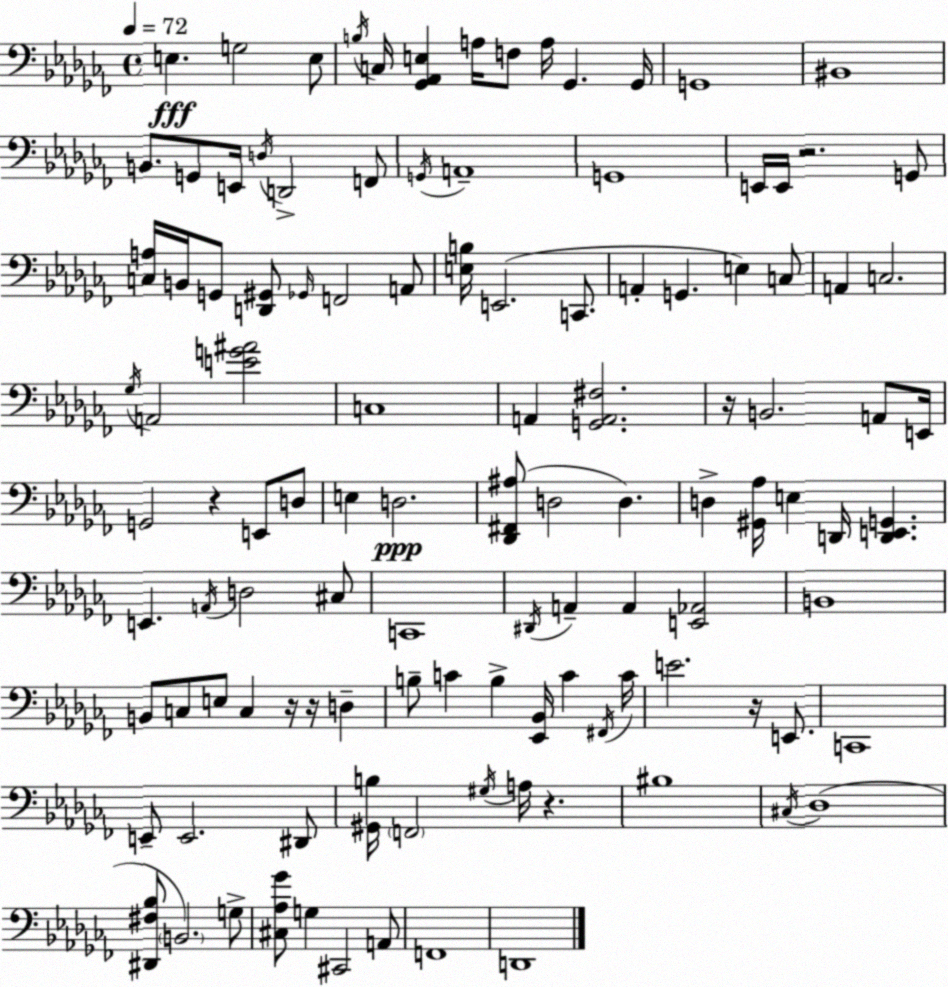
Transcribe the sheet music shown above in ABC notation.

X:1
T:
M:C
L:1/8
Q:1/4=72
K:Abm clef=bass
!fff!=E,3 =G,4 =E, | {/=B,/2} =C,/2 [G,,A,,=E,]2 =A,/2 =F, =A,/2 G,,3 G,,/2 | =G,,8 | ^B,,8 |
=B,,3/2 =G,, =E,,/2 {/=D,/2} !accent!=D,,4 =F,, | {/=G,,/2} !tenuto!=A,,8 | =G,,8 | =E,,/2 =E,,/2 z6 =G,, |
[=C,=A,]/2 =B,,/2 =G,, [=D,,^G,,] {_G,,/2} =F,,4 =A,, | [=E,=B,]/2 (=E,,6 =C,,3/2 | .=A,,2 =G,,3 =E,2) =C, | =A,,2 =C,6 |
{/G,/2} =A,,4 [=E=G^A]4 | =C,8 | =A,,2 [=G,,=A,,^F,]6 | z/2 =B,,6 =A,, =E,,/2 |
=G,,4 z2 =E,, =D, | =E,2 !ppp!=D,6 | ([D,,^F,,^A,] =D,4 =D,3) | !accent!=D,2 [^G,,A,]/2 =E,2 =D,,/2 [=D,,=E,,=G,,]3 |
=E,,3 {/=A,,/2} =D,4 ^C, | =C,,8 | {/^D,,/2} !tenuto!=A,,2 =A,,2 [=E,,_A,,]4 | =B,,8 |
=B,, =C, =E, =C,2 z/2 z/2 !tenuto!=D,2 | !tenuto!=B, =C2 !accent!=B,2 [E,,_B,,]/2 =C2 {/^F,,/2} =C/2 | =E6 z/2 =E,,3/2 | =C,,8 |
!tenuto!=E,, =E,,6 ^D,, | [^G,,=B,]/2 =F,,4 {/^G,/2} =A,/2 z3 | ^B,8 | {/^C,/2} (D,8 |
[^D,,^F,B,] =B,,6) !accent!=G, | [^C,A,G] =G,2 ^C,,4 =A,, | =F,,8 | =D,,8 |]